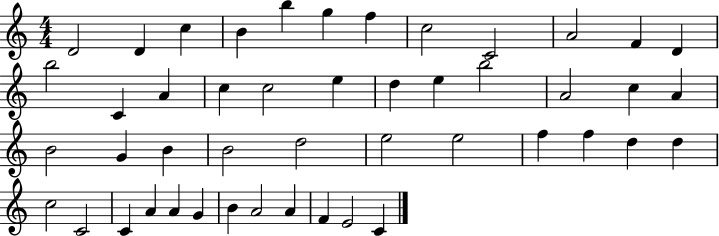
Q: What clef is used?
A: treble